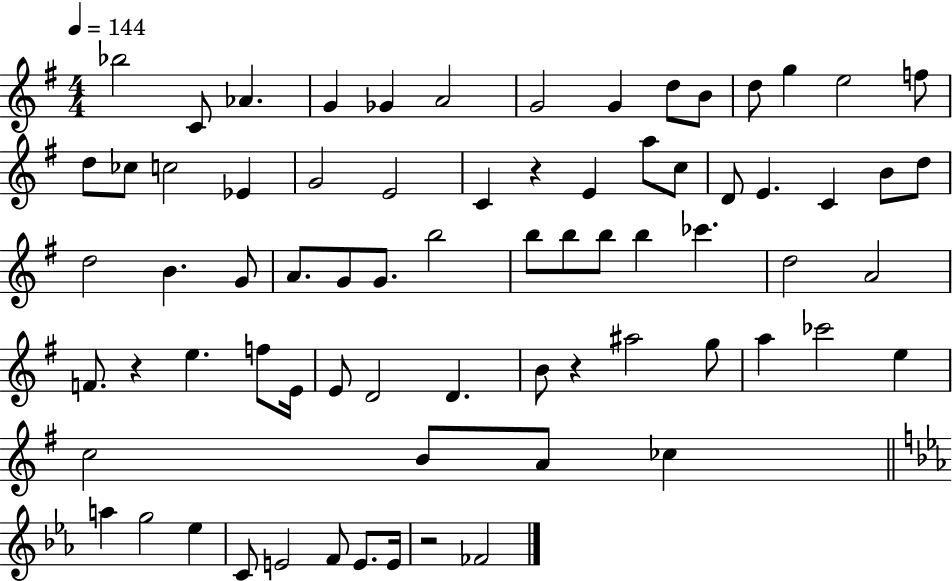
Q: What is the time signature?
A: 4/4